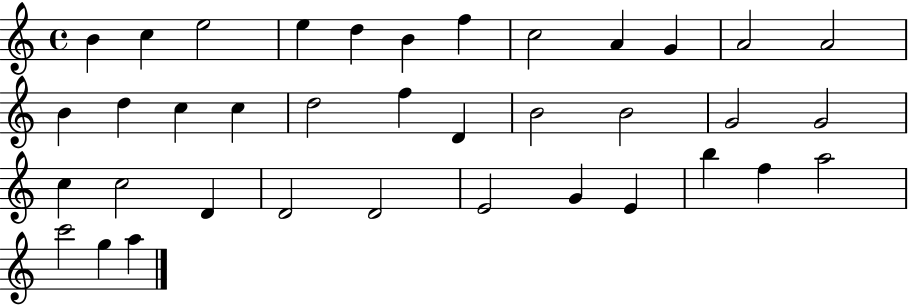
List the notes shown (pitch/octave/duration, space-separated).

B4/q C5/q E5/h E5/q D5/q B4/q F5/q C5/h A4/q G4/q A4/h A4/h B4/q D5/q C5/q C5/q D5/h F5/q D4/q B4/h B4/h G4/h G4/h C5/q C5/h D4/q D4/h D4/h E4/h G4/q E4/q B5/q F5/q A5/h C6/h G5/q A5/q